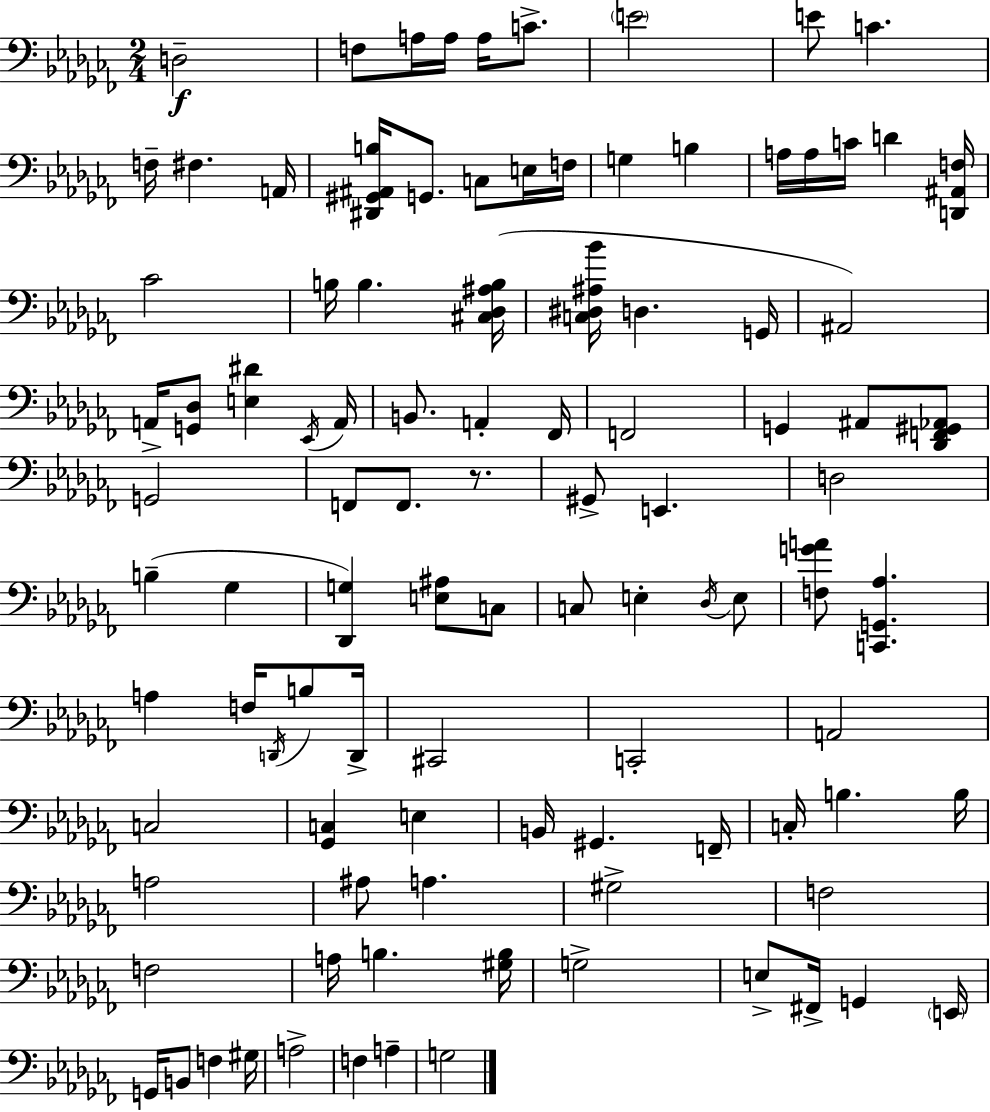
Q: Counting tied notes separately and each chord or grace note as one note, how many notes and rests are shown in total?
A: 101